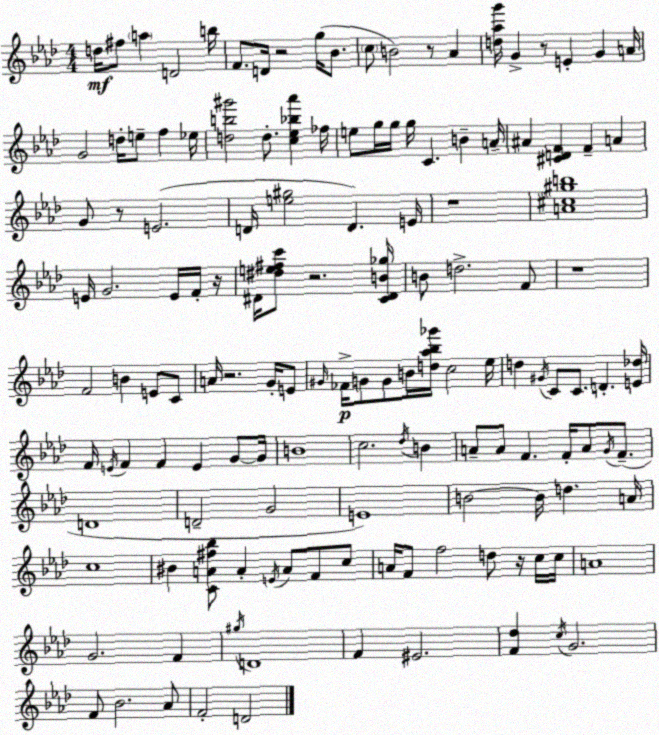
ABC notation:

X:1
T:
M:4/4
L:1/8
K:Ab
!mf!=d/2 ^f =a2 =D4 =b/2 | F3/2 =D/2 z4 (g/2 B3/2 | c =B4) z A2 | [=dag']/2 !accent!G2 z .=E2 G2 =A/2 |
G4 .=d/2 !tenuto!=e f2 _e/2 | [=d=b^g']4 .=d3/2 [ce_ba']2 _f/2 | =e g/2 g/2 g/2 C3 !tenuto!=B2 !tenuto!=A/2 | ^A2 [^C=DF]2 !tenuto!F2 =A2 |
G z (=E6 | =D/2 [=e^g]4 =D3) =E/2 | z8 | [=A^c^g=b]8 |
=E/2 G6 =E/2 .F/2 z/2 | ^D/2 [^d=e^fc'] z6 [C^D=B_g]/2 | =B !accent!=d6 F | z8 |
F4 =B2 =E C | =A/2 z6 .G/2 =E | {^G/2} !p!!accent!_F/2 =G =G =B/2 [=da_b_g']/2 c4 e/2 | =d2 {/^G/2} C C3/2 .=D3 [=E_d]/2 |
F/2 {/=E/2} F2 F2 =E2 G- G/2 | =B8 | c6 {/d/2} =B2 | !tenuto!=A =A F3 .F/2 =A {/G/2} (!tenuto!F3/2 |
=D8 | !tenuto!=D4 G4 | =E8) | =B4- =B/2 =d3 =A/2 |
c8 | ^B2 [C=A^f_b] .=A2 {/=E/2} =A =F c | =A/2 F f4 =d z/2 c/2 c/2 | =A8 |
G6 F2 | {/^g/2} =D8 | F2 ^E6 | [Fd]2 {/c/2} G6 |
F B6 A | .F4 =D4 |]